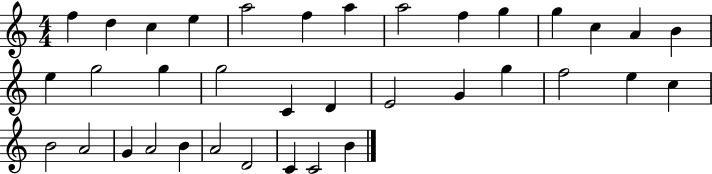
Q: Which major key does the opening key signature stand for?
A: C major